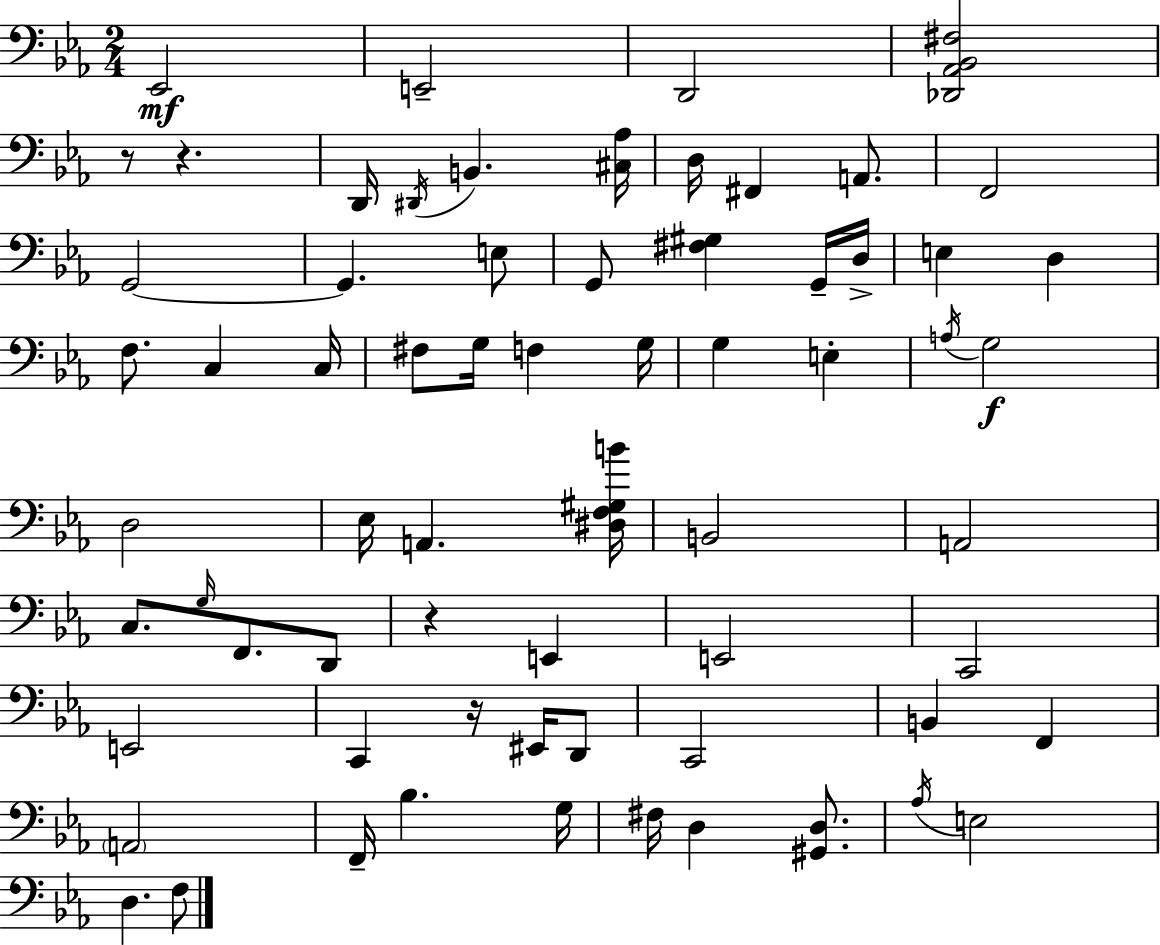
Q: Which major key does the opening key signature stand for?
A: Eb major